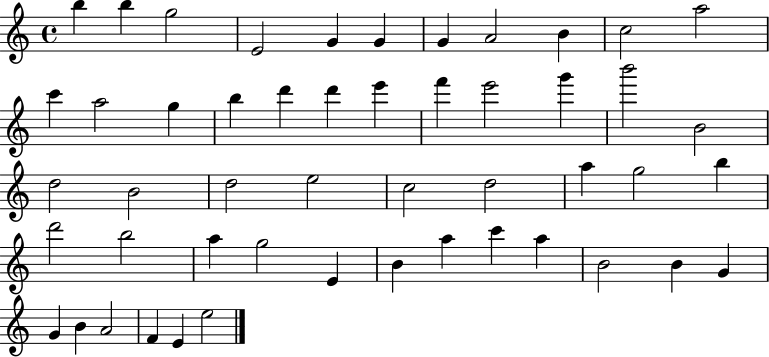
B5/q B5/q G5/h E4/h G4/q G4/q G4/q A4/h B4/q C5/h A5/h C6/q A5/h G5/q B5/q D6/q D6/q E6/q F6/q E6/h G6/q B6/h B4/h D5/h B4/h D5/h E5/h C5/h D5/h A5/q G5/h B5/q D6/h B5/h A5/q G5/h E4/q B4/q A5/q C6/q A5/q B4/h B4/q G4/q G4/q B4/q A4/h F4/q E4/q E5/h